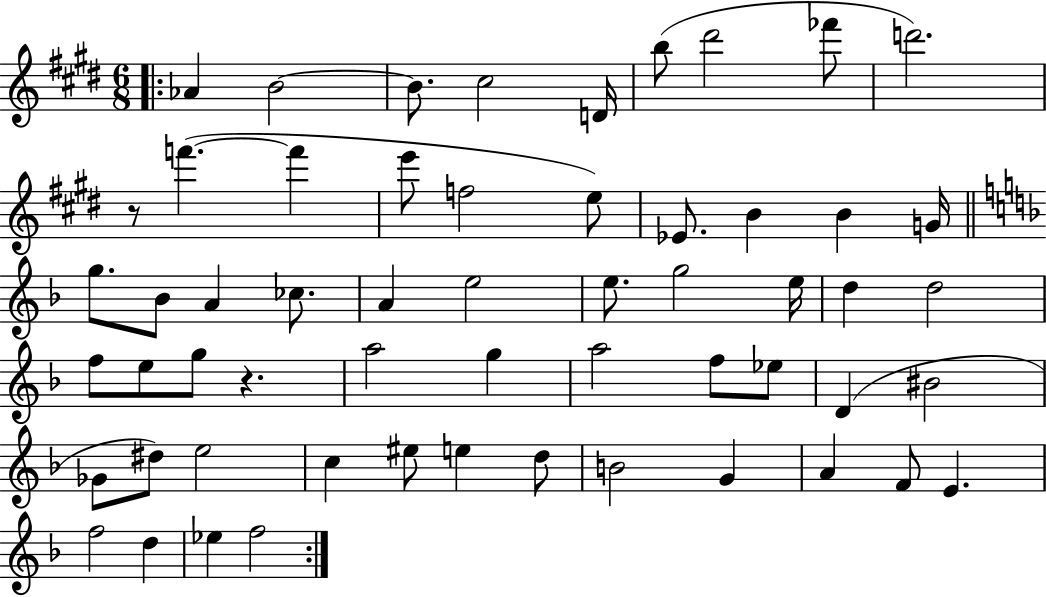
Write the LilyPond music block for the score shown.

{
  \clef treble
  \numericTimeSignature
  \time 6/8
  \key e \major
  \repeat volta 2 { \bar ".|:" aes'4 b'2~ | b'8. cis''2 d'16 | b''8( dis'''2 fes'''8 | d'''2.) | \break r8 f'''4.~( f'''4 | e'''8 f''2 e''8) | ees'8. b'4 b'4 g'16 | \bar "||" \break \key f \major g''8. bes'8 a'4 ces''8. | a'4 e''2 | e''8. g''2 e''16 | d''4 d''2 | \break f''8 e''8 g''8 r4. | a''2 g''4 | a''2 f''8 ees''8 | d'4( bis'2 | \break ges'8 dis''8) e''2 | c''4 eis''8 e''4 d''8 | b'2 g'4 | a'4 f'8 e'4. | \break f''2 d''4 | ees''4 f''2 | }
}